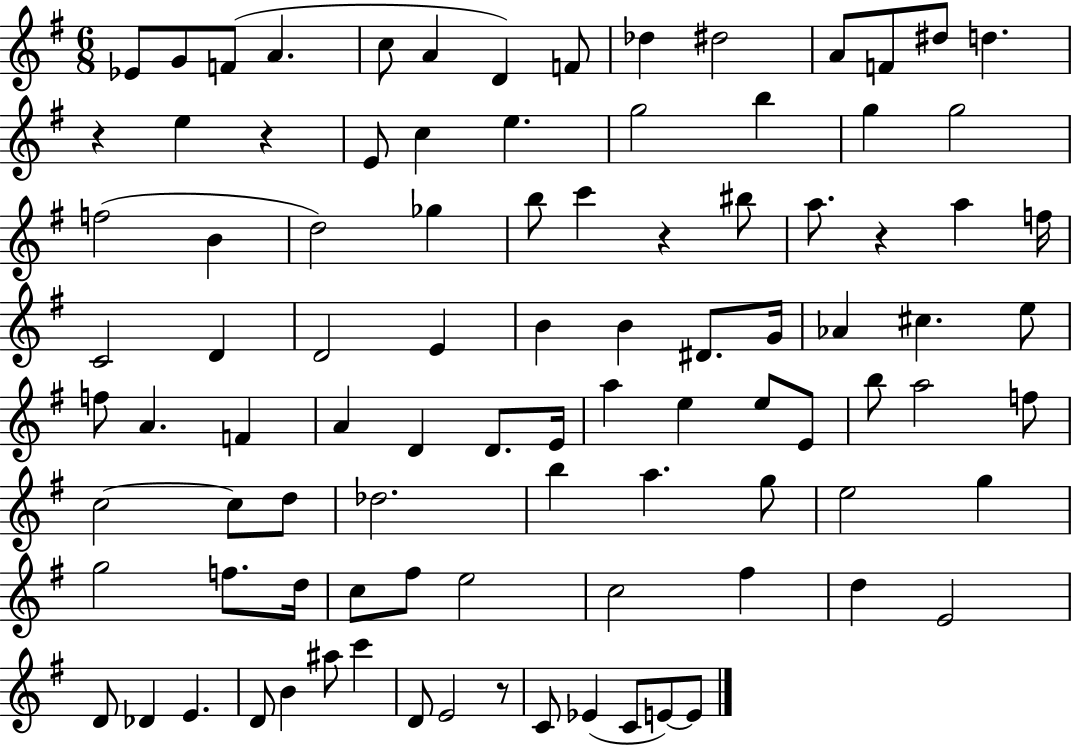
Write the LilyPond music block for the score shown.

{
  \clef treble
  \numericTimeSignature
  \time 6/8
  \key g \major
  ees'8 g'8 f'8( a'4. | c''8 a'4 d'4) f'8 | des''4 dis''2 | a'8 f'8 dis''8 d''4. | \break r4 e''4 r4 | e'8 c''4 e''4. | g''2 b''4 | g''4 g''2 | \break f''2( b'4 | d''2) ges''4 | b''8 c'''4 r4 bis''8 | a''8. r4 a''4 f''16 | \break c'2 d'4 | d'2 e'4 | b'4 b'4 dis'8. g'16 | aes'4 cis''4. e''8 | \break f''8 a'4. f'4 | a'4 d'4 d'8. e'16 | a''4 e''4 e''8 e'8 | b''8 a''2 f''8 | \break c''2~ c''8 d''8 | des''2. | b''4 a''4. g''8 | e''2 g''4 | \break g''2 f''8. d''16 | c''8 fis''8 e''2 | c''2 fis''4 | d''4 e'2 | \break d'8 des'4 e'4. | d'8 b'4 ais''8 c'''4 | d'8 e'2 r8 | c'8 ees'4( c'8 e'8~) e'8 | \break \bar "|."
}